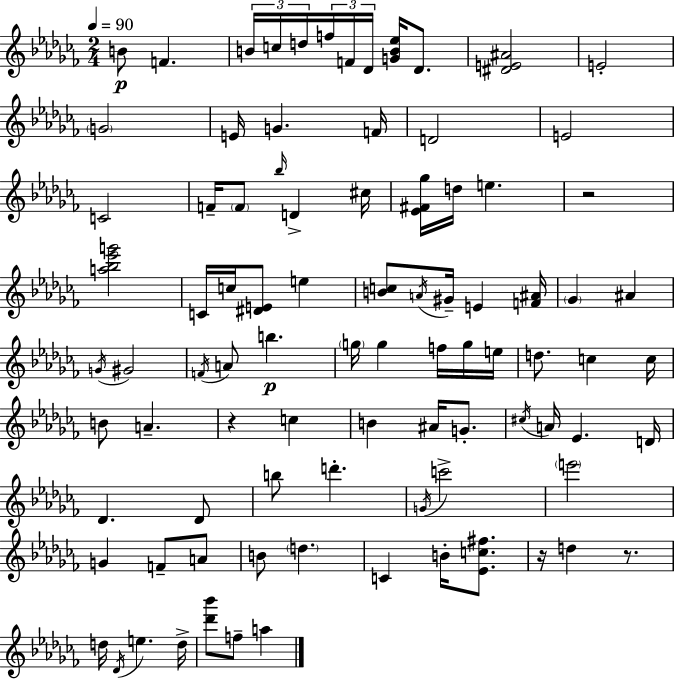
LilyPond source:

{
  \clef treble
  \numericTimeSignature
  \time 2/4
  \key aes \minor
  \tempo 4 = 90
  b'8\p f'4. | \tuplet 3/2 { b'16 c''16 d''16 } \tuplet 3/2 { f''16 f'16 des'16 } <g' b' ees''>16 des'8. | <dis' e' ais'>2 | e'2-. | \break \parenthesize g'2 | e'16 g'4. f'16 | d'2 | e'2 | \break c'2 | f'16-- \parenthesize f'8 \grace { bes''16 } d'4-> cis''16 | <ees' fis' ges''>16 d''16 e''4. | r2 | \break <a'' bes'' ees''' g'''>2 | c'16 c''16 <dis' e'>8 e''4 | <b' c''>8 \acciaccatura { a'16 } gis'16-- e'4 <f' ais'>16 | \parenthesize ges'4 ais'4 | \break \acciaccatura { g'16 } gis'2 | \acciaccatura { f'16 } a'8 b''4.\p | \parenthesize g''16 g''4 f''16 g''16 e''16 | d''8. c''4 c''16 | \break b'8 a'4.-- | r4 c''4 | b'4 ais'16 g'8.-. | \acciaccatura { cis''16 } a'16 ees'4. d'16 | \break des'4. des'8 | b''8 d'''4.-. | \acciaccatura { g'16 } c'''2-> | \parenthesize e'''2 | \break g'4 f'8-- a'8 | b'8 \parenthesize d''4. | c'4 b'16-. <ees' c'' fis''>8. | r16 d''4 r8. | \break d''16 \acciaccatura { des'16 } e''4. d''16-> | <des''' bes'''>8 f''8-- a''4 | \bar "|."
}